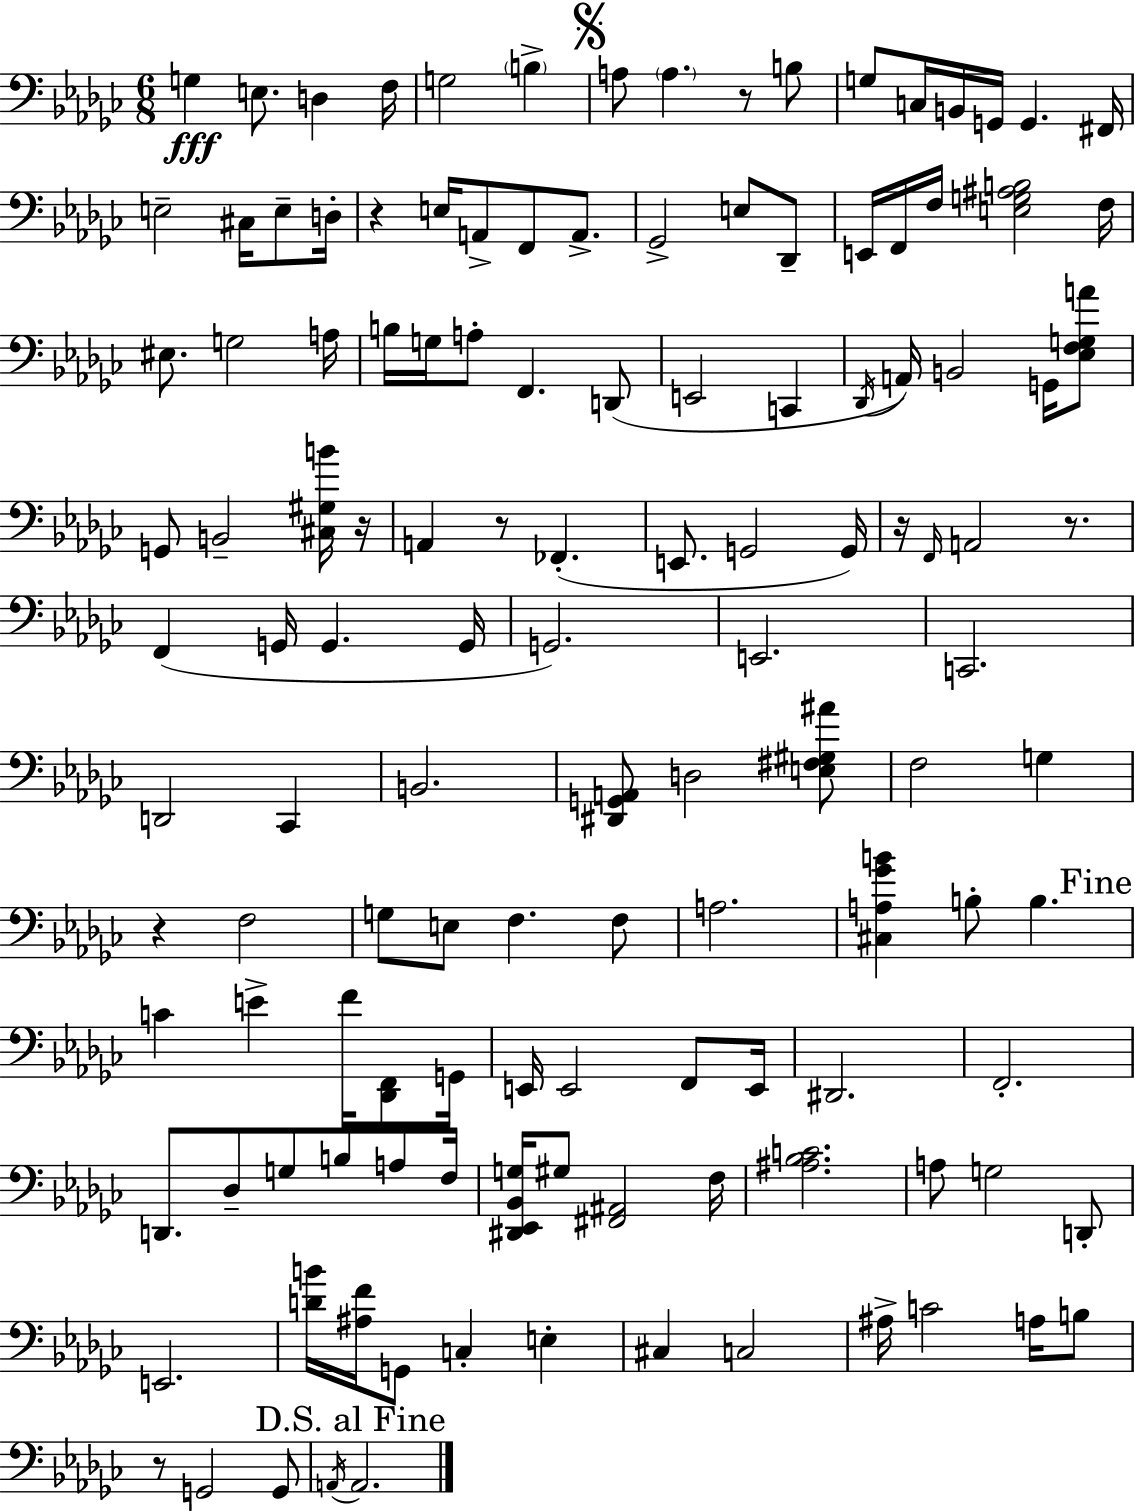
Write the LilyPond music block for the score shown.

{
  \clef bass
  \numericTimeSignature
  \time 6/8
  \key ees \minor
  g4\fff e8. d4 f16 | g2 \parenthesize b4-> | \mark \markup { \musicglyph "scripts.segno" } a8 \parenthesize a4. r8 b8 | g8 c16 b,16 g,16 g,4. fis,16 | \break e2-- cis16 e8-- d16-. | r4 e16 a,8-> f,8 a,8.-> | ges,2-> e8 des,8-- | e,16 f,16 f16 <e g ais b>2 f16 | \break eis8. g2 a16 | b16 g16 a8-. f,4. d,8( | e,2 c,4 | \acciaccatura { des,16 }) a,16 b,2 g,16 <ees f g a'>8 | \break g,8 b,2-- <cis gis b'>16 r16 | a,4 r8 fes,4.-.( | e,8. g,2 g,16) | r16 \grace { f,16 } a,2 r8. | \break f,4( g,16 g,4. g,16 | g,2.) | e,2. | c,2. | \break d,2 ces,4 | b,2. | <dis, g, a,>8 d2 <e fis gis ais'>8 | f2 g4 | \break r4 f2 | g8 e8 f4. f8 | a2. | <cis a ges' b'>4 b8-. b4. | \break \once \override Score.RehearsalMark.break-visibility = #begin-of-line-invisible \once \override Score.RehearsalMark.self-alignment-X = #RIGHT \mark "Fine" c'4 e'4-> f'16 <des, f,>8 g,16 | e,16 e,2 f,8 e,16 | dis,2. | f,2.-. | \break d,8. des8-- g8 b8 a8 f16 | <dis, ees, bes, g>16 gis8 <fis, ais,>2 f16 | <ais bes c'>2. | a8 g2 d,8-. | \break e,2. | <d' b'>16 <ais f'>16 g,8 c4-. e4-. | cis4 c2 | ais16-> c'2 a16 b8 | \break r8 g,2 g,8 | \acciaccatura { a,16 } a,2. | \once \override Score.RehearsalMark.break-visibility = #begin-of-line-invisible \once \override Score.RehearsalMark.self-alignment-X = #RIGHT \mark "D.S. al Fine" \bar "|."
}